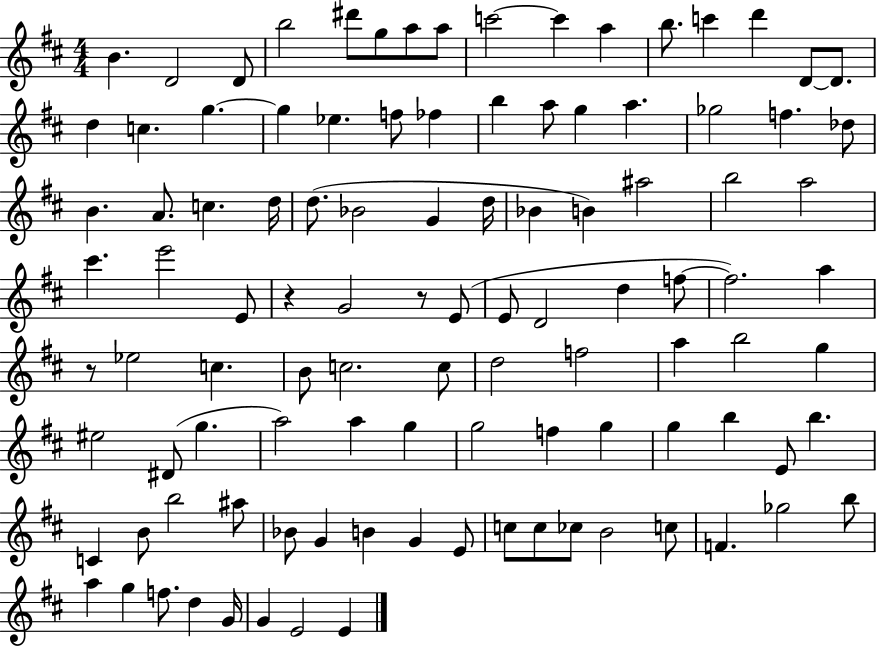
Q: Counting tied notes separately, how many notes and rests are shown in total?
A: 105